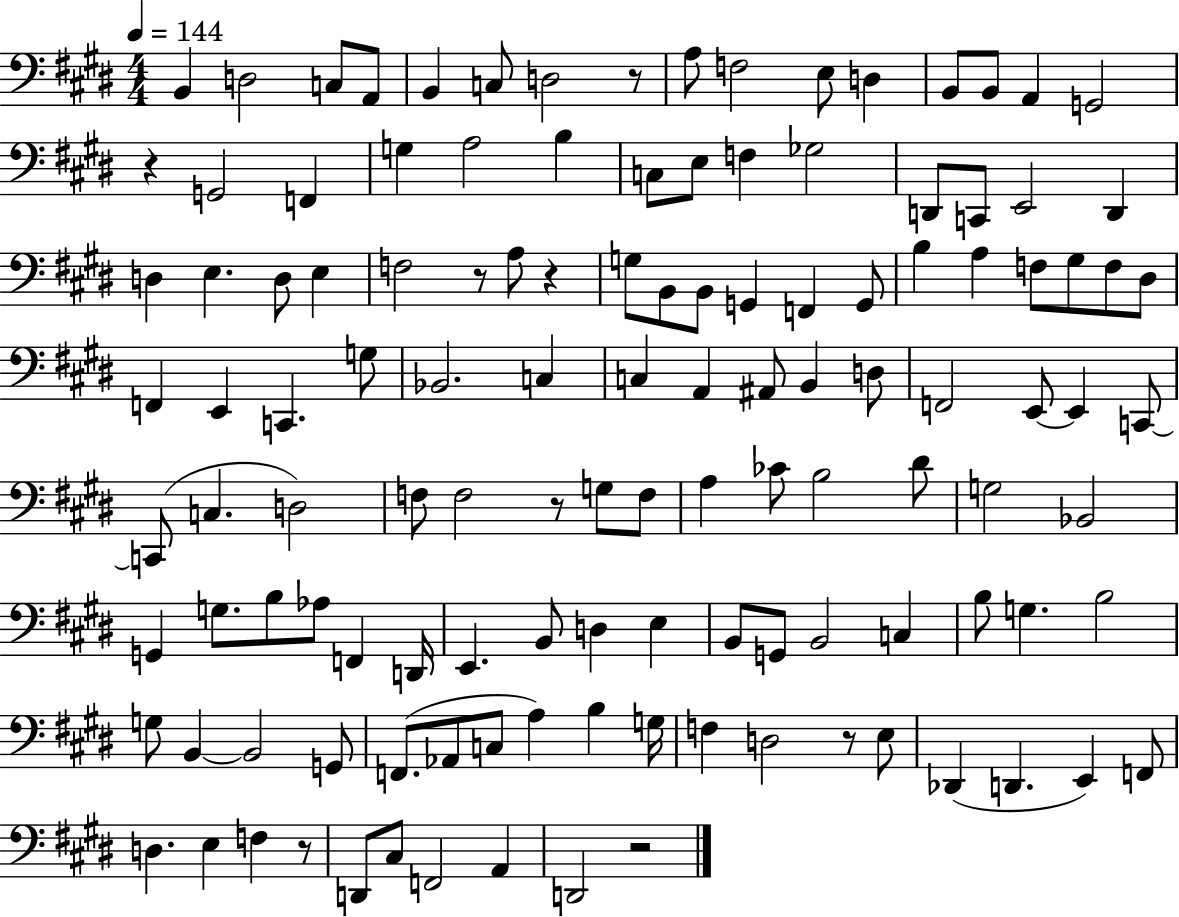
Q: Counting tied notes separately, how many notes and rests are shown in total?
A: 124